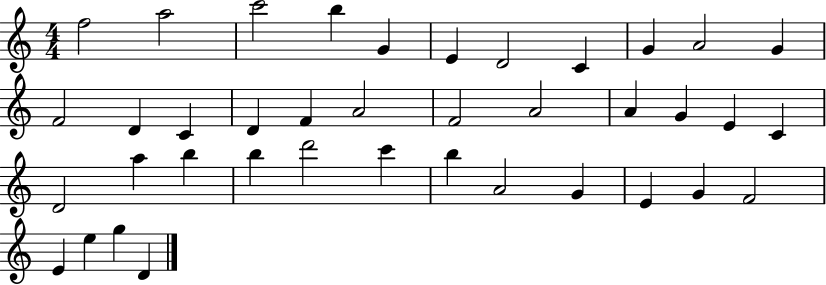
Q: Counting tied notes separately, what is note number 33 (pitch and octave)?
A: E4